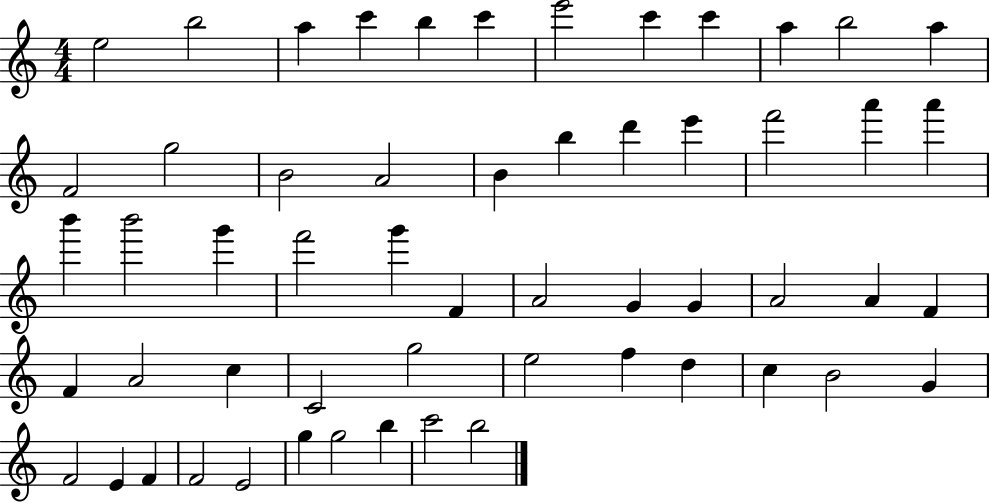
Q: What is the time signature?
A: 4/4